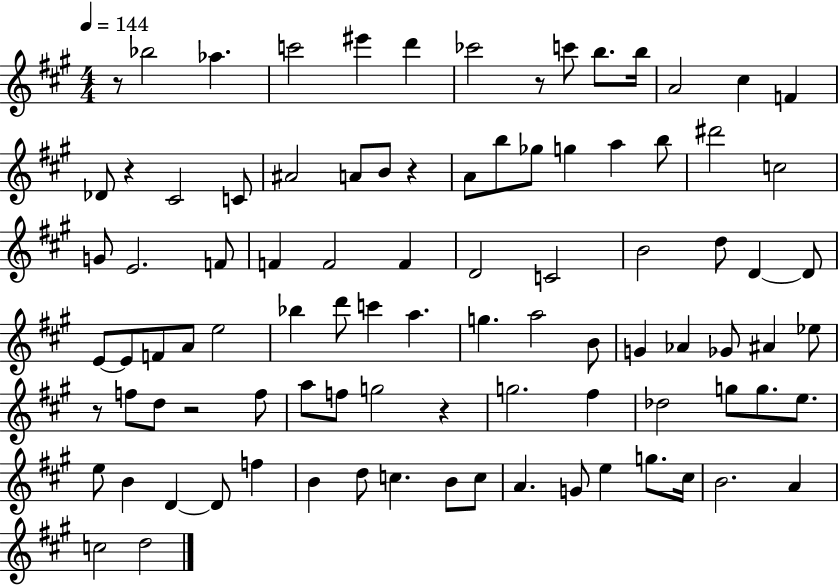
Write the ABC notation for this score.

X:1
T:
M:4/4
L:1/8
Q:1/4=144
K:A
z _b4 _a3 | =c'4 ^e'2 d'2 | _c'4 z =c' b3/2 b/2 | A4 c2 =F2 |
_D z2 C4 =C | ^A4 =A B z2 | A b _g =g2 a2 b | ^d'4 =c4 |
=G E6 =F | =F2 =F4 =F2 | D4 =C4 | B4 d D2- D |
E- E =F A e4 | _b2 d' =c'2 a3 | =g3 a4 B | =G2 _A2 _G ^A2 _e |
z =f d z4 =f | a =f =g4 z2 | =g6 f2 | _d4 =g =g3/2 e3/2 |
e B2 D2- D =f2 | B2 d =c3 B =c | A3 =G e2 =g3/2 c/2 | B6 A2 |
=c4 d4 |]